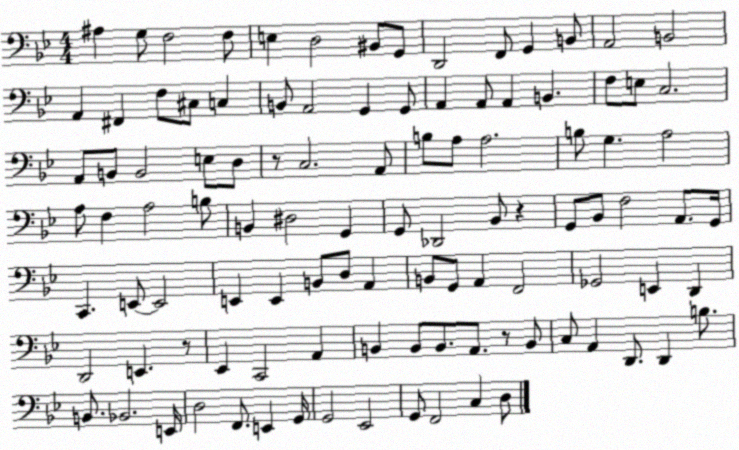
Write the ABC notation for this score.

X:1
T:
M:4/4
L:1/8
K:Bb clef=bass
^A,2 G, F,4 F, | =E,2 D,4 ^B,, G,, | D,,4 F,, G,,2 =B,, | A,,4 =B,,4 |
A,,2 ^F,,2 =F, ^C, =C,2 | =B,, A,,4 G,,2 G,, | A,,2 A,, A,,2 =B,,3 | F, =E, C,6 |
A,, =B,, =B,,4 =E, D, | z C,6 A,, | =B, A, A,6 | =B, G,3 A,4 |
A, F,2 A,4 =B, | =B,,2 ^D,4 G,,2 | G,, _D,,4 B,, z2 | G,, B,, F,4 A,,3/2 G,,/2 |
C,,3 =E,,- =E,,4 | =E,,2 =E,,2 =B,, D, A,,2 | =B,, G,, A,,2 F,,4 | _G,,4 =E,,2 D,,2 |
D,,4 =E,,3 z | E,,2 C,,4 A,,2 | =B,,2 =B,, =B,,3/2 A,,3/2 z =B,, | C, A,,2 D,,3/2 D,,2 =B,3/2 |
=B,,3/2 _B,,6 =E,,/2 | D,4 F,,3/2 =E,,2 G,,/2 | G,,4 E,,4 | G,, F,,4 C,2 D, |]